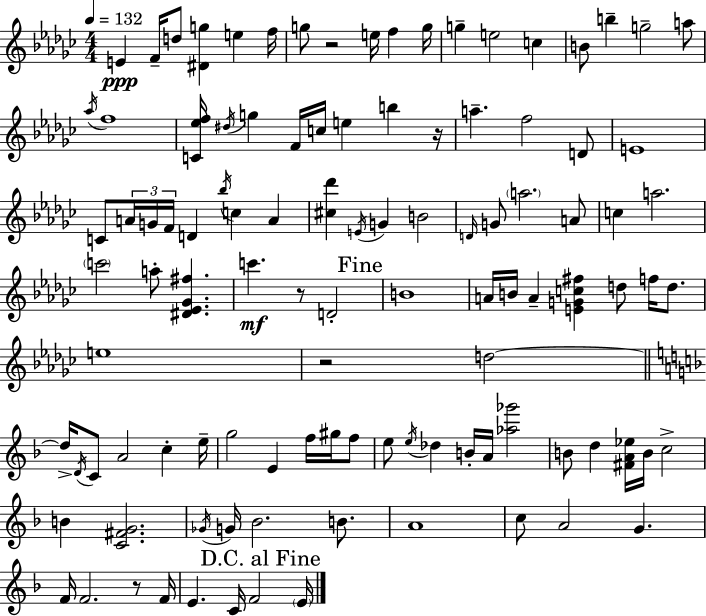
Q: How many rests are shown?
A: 5